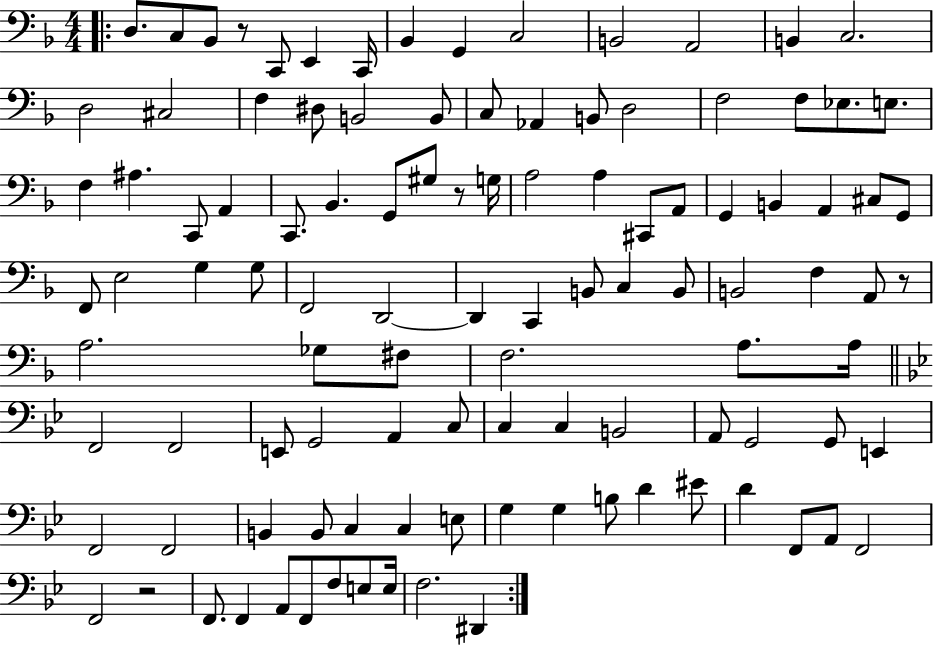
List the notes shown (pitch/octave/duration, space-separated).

D3/e. C3/e Bb2/e R/e C2/e E2/q C2/s Bb2/q G2/q C3/h B2/h A2/h B2/q C3/h. D3/h C#3/h F3/q D#3/e B2/h B2/e C3/e Ab2/q B2/e D3/h F3/h F3/e Eb3/e. E3/e. F3/q A#3/q. C2/e A2/q C2/e. Bb2/q. G2/e G#3/e R/e G3/s A3/h A3/q C#2/e A2/e G2/q B2/q A2/q C#3/e G2/e F2/e E3/h G3/q G3/e F2/h D2/h D2/q C2/q B2/e C3/q B2/e B2/h F3/q A2/e R/e A3/h. Gb3/e F#3/e F3/h. A3/e. A3/s F2/h F2/h E2/e G2/h A2/q C3/e C3/q C3/q B2/h A2/e G2/h G2/e E2/q F2/h F2/h B2/q B2/e C3/q C3/q E3/e G3/q G3/q B3/e D4/q E#4/e D4/q F2/e A2/e F2/h F2/h R/h F2/e. F2/q A2/e F2/e F3/e E3/e E3/s F3/h. D#2/q